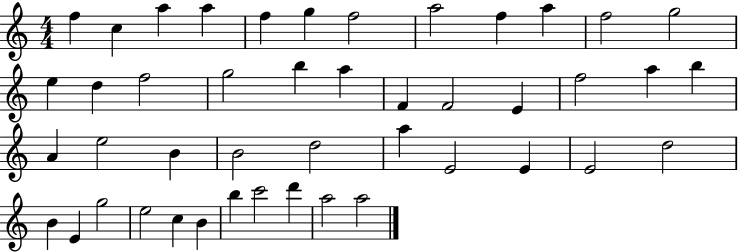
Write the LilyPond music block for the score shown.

{
  \clef treble
  \numericTimeSignature
  \time 4/4
  \key c \major
  f''4 c''4 a''4 a''4 | f''4 g''4 f''2 | a''2 f''4 a''4 | f''2 g''2 | \break e''4 d''4 f''2 | g''2 b''4 a''4 | f'4 f'2 e'4 | f''2 a''4 b''4 | \break a'4 e''2 b'4 | b'2 d''2 | a''4 e'2 e'4 | e'2 d''2 | \break b'4 e'4 g''2 | e''2 c''4 b'4 | b''4 c'''2 d'''4 | a''2 a''2 | \break \bar "|."
}